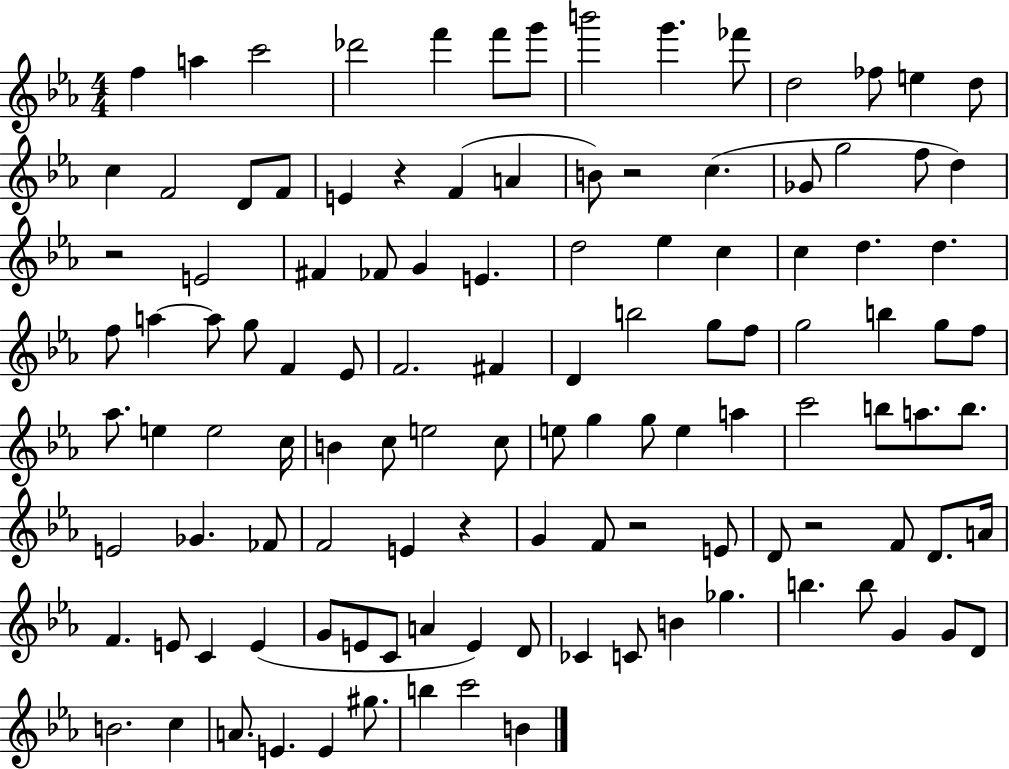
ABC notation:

X:1
T:
M:4/4
L:1/8
K:Eb
f2 =a2 c'4 | _d'4 f'2 f' g' | =b'4 g'3 _f' | d4 _f =e2 d |
c2 F4 D F | =E2 z2 (F2 =A2 | =B) z4 (c3 | _G =g4 f d2) |
z4 =E4 | ^F2 _F G2 =E3 | d4 e2 c2 | c2 d3 d3 |
f =a2- =a g F2 E | F6 ^F2 | D2 =b4 g f | g4 =b2 g f |
a3/2 =e2 =e4 c/2 | =B2 c =e4 c | =e g2 g =e2 =a2 | c'4 =b =a3/2 =b3/2 |
=E4 _G3 _F | F4 =E2 z2 | G2 F z4 =E | D z4 F D3/2 =A/2 |
F3 =E C2 (=E2 | G =E C =A2 =E2) D | _C2 =C =B2 _g3 | =b3 =b G2 G D |
=B6 c2 | =A3/2 =E3 =E2 ^g3/2 | =b2 c'4 =B2 |]